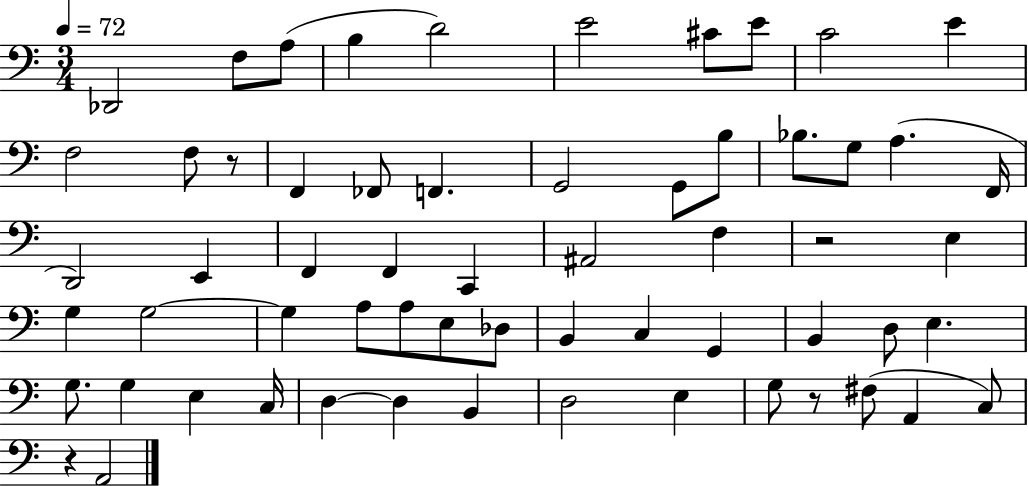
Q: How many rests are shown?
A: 4